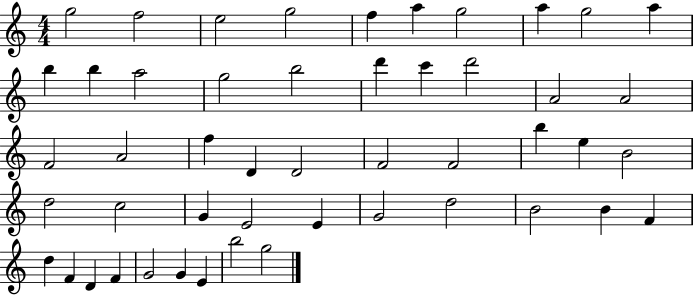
X:1
T:
M:4/4
L:1/8
K:C
g4 f4 | e4 g4 | f2 a2 g4 | a2 g4 a2 |
b2 b2 a4 | g4 b4 | d'2 c'2 d'4 | A4 A4 |
F4 A4 | f2 D2 D4 | F4 F4 | b2 e2 B4 |
d4 c4 | G2 E4 E2 | G4 d4 | B4 B2 F2 |
d2 F2 D2 F2 | G4 G2 E2 | b4 g4 |]